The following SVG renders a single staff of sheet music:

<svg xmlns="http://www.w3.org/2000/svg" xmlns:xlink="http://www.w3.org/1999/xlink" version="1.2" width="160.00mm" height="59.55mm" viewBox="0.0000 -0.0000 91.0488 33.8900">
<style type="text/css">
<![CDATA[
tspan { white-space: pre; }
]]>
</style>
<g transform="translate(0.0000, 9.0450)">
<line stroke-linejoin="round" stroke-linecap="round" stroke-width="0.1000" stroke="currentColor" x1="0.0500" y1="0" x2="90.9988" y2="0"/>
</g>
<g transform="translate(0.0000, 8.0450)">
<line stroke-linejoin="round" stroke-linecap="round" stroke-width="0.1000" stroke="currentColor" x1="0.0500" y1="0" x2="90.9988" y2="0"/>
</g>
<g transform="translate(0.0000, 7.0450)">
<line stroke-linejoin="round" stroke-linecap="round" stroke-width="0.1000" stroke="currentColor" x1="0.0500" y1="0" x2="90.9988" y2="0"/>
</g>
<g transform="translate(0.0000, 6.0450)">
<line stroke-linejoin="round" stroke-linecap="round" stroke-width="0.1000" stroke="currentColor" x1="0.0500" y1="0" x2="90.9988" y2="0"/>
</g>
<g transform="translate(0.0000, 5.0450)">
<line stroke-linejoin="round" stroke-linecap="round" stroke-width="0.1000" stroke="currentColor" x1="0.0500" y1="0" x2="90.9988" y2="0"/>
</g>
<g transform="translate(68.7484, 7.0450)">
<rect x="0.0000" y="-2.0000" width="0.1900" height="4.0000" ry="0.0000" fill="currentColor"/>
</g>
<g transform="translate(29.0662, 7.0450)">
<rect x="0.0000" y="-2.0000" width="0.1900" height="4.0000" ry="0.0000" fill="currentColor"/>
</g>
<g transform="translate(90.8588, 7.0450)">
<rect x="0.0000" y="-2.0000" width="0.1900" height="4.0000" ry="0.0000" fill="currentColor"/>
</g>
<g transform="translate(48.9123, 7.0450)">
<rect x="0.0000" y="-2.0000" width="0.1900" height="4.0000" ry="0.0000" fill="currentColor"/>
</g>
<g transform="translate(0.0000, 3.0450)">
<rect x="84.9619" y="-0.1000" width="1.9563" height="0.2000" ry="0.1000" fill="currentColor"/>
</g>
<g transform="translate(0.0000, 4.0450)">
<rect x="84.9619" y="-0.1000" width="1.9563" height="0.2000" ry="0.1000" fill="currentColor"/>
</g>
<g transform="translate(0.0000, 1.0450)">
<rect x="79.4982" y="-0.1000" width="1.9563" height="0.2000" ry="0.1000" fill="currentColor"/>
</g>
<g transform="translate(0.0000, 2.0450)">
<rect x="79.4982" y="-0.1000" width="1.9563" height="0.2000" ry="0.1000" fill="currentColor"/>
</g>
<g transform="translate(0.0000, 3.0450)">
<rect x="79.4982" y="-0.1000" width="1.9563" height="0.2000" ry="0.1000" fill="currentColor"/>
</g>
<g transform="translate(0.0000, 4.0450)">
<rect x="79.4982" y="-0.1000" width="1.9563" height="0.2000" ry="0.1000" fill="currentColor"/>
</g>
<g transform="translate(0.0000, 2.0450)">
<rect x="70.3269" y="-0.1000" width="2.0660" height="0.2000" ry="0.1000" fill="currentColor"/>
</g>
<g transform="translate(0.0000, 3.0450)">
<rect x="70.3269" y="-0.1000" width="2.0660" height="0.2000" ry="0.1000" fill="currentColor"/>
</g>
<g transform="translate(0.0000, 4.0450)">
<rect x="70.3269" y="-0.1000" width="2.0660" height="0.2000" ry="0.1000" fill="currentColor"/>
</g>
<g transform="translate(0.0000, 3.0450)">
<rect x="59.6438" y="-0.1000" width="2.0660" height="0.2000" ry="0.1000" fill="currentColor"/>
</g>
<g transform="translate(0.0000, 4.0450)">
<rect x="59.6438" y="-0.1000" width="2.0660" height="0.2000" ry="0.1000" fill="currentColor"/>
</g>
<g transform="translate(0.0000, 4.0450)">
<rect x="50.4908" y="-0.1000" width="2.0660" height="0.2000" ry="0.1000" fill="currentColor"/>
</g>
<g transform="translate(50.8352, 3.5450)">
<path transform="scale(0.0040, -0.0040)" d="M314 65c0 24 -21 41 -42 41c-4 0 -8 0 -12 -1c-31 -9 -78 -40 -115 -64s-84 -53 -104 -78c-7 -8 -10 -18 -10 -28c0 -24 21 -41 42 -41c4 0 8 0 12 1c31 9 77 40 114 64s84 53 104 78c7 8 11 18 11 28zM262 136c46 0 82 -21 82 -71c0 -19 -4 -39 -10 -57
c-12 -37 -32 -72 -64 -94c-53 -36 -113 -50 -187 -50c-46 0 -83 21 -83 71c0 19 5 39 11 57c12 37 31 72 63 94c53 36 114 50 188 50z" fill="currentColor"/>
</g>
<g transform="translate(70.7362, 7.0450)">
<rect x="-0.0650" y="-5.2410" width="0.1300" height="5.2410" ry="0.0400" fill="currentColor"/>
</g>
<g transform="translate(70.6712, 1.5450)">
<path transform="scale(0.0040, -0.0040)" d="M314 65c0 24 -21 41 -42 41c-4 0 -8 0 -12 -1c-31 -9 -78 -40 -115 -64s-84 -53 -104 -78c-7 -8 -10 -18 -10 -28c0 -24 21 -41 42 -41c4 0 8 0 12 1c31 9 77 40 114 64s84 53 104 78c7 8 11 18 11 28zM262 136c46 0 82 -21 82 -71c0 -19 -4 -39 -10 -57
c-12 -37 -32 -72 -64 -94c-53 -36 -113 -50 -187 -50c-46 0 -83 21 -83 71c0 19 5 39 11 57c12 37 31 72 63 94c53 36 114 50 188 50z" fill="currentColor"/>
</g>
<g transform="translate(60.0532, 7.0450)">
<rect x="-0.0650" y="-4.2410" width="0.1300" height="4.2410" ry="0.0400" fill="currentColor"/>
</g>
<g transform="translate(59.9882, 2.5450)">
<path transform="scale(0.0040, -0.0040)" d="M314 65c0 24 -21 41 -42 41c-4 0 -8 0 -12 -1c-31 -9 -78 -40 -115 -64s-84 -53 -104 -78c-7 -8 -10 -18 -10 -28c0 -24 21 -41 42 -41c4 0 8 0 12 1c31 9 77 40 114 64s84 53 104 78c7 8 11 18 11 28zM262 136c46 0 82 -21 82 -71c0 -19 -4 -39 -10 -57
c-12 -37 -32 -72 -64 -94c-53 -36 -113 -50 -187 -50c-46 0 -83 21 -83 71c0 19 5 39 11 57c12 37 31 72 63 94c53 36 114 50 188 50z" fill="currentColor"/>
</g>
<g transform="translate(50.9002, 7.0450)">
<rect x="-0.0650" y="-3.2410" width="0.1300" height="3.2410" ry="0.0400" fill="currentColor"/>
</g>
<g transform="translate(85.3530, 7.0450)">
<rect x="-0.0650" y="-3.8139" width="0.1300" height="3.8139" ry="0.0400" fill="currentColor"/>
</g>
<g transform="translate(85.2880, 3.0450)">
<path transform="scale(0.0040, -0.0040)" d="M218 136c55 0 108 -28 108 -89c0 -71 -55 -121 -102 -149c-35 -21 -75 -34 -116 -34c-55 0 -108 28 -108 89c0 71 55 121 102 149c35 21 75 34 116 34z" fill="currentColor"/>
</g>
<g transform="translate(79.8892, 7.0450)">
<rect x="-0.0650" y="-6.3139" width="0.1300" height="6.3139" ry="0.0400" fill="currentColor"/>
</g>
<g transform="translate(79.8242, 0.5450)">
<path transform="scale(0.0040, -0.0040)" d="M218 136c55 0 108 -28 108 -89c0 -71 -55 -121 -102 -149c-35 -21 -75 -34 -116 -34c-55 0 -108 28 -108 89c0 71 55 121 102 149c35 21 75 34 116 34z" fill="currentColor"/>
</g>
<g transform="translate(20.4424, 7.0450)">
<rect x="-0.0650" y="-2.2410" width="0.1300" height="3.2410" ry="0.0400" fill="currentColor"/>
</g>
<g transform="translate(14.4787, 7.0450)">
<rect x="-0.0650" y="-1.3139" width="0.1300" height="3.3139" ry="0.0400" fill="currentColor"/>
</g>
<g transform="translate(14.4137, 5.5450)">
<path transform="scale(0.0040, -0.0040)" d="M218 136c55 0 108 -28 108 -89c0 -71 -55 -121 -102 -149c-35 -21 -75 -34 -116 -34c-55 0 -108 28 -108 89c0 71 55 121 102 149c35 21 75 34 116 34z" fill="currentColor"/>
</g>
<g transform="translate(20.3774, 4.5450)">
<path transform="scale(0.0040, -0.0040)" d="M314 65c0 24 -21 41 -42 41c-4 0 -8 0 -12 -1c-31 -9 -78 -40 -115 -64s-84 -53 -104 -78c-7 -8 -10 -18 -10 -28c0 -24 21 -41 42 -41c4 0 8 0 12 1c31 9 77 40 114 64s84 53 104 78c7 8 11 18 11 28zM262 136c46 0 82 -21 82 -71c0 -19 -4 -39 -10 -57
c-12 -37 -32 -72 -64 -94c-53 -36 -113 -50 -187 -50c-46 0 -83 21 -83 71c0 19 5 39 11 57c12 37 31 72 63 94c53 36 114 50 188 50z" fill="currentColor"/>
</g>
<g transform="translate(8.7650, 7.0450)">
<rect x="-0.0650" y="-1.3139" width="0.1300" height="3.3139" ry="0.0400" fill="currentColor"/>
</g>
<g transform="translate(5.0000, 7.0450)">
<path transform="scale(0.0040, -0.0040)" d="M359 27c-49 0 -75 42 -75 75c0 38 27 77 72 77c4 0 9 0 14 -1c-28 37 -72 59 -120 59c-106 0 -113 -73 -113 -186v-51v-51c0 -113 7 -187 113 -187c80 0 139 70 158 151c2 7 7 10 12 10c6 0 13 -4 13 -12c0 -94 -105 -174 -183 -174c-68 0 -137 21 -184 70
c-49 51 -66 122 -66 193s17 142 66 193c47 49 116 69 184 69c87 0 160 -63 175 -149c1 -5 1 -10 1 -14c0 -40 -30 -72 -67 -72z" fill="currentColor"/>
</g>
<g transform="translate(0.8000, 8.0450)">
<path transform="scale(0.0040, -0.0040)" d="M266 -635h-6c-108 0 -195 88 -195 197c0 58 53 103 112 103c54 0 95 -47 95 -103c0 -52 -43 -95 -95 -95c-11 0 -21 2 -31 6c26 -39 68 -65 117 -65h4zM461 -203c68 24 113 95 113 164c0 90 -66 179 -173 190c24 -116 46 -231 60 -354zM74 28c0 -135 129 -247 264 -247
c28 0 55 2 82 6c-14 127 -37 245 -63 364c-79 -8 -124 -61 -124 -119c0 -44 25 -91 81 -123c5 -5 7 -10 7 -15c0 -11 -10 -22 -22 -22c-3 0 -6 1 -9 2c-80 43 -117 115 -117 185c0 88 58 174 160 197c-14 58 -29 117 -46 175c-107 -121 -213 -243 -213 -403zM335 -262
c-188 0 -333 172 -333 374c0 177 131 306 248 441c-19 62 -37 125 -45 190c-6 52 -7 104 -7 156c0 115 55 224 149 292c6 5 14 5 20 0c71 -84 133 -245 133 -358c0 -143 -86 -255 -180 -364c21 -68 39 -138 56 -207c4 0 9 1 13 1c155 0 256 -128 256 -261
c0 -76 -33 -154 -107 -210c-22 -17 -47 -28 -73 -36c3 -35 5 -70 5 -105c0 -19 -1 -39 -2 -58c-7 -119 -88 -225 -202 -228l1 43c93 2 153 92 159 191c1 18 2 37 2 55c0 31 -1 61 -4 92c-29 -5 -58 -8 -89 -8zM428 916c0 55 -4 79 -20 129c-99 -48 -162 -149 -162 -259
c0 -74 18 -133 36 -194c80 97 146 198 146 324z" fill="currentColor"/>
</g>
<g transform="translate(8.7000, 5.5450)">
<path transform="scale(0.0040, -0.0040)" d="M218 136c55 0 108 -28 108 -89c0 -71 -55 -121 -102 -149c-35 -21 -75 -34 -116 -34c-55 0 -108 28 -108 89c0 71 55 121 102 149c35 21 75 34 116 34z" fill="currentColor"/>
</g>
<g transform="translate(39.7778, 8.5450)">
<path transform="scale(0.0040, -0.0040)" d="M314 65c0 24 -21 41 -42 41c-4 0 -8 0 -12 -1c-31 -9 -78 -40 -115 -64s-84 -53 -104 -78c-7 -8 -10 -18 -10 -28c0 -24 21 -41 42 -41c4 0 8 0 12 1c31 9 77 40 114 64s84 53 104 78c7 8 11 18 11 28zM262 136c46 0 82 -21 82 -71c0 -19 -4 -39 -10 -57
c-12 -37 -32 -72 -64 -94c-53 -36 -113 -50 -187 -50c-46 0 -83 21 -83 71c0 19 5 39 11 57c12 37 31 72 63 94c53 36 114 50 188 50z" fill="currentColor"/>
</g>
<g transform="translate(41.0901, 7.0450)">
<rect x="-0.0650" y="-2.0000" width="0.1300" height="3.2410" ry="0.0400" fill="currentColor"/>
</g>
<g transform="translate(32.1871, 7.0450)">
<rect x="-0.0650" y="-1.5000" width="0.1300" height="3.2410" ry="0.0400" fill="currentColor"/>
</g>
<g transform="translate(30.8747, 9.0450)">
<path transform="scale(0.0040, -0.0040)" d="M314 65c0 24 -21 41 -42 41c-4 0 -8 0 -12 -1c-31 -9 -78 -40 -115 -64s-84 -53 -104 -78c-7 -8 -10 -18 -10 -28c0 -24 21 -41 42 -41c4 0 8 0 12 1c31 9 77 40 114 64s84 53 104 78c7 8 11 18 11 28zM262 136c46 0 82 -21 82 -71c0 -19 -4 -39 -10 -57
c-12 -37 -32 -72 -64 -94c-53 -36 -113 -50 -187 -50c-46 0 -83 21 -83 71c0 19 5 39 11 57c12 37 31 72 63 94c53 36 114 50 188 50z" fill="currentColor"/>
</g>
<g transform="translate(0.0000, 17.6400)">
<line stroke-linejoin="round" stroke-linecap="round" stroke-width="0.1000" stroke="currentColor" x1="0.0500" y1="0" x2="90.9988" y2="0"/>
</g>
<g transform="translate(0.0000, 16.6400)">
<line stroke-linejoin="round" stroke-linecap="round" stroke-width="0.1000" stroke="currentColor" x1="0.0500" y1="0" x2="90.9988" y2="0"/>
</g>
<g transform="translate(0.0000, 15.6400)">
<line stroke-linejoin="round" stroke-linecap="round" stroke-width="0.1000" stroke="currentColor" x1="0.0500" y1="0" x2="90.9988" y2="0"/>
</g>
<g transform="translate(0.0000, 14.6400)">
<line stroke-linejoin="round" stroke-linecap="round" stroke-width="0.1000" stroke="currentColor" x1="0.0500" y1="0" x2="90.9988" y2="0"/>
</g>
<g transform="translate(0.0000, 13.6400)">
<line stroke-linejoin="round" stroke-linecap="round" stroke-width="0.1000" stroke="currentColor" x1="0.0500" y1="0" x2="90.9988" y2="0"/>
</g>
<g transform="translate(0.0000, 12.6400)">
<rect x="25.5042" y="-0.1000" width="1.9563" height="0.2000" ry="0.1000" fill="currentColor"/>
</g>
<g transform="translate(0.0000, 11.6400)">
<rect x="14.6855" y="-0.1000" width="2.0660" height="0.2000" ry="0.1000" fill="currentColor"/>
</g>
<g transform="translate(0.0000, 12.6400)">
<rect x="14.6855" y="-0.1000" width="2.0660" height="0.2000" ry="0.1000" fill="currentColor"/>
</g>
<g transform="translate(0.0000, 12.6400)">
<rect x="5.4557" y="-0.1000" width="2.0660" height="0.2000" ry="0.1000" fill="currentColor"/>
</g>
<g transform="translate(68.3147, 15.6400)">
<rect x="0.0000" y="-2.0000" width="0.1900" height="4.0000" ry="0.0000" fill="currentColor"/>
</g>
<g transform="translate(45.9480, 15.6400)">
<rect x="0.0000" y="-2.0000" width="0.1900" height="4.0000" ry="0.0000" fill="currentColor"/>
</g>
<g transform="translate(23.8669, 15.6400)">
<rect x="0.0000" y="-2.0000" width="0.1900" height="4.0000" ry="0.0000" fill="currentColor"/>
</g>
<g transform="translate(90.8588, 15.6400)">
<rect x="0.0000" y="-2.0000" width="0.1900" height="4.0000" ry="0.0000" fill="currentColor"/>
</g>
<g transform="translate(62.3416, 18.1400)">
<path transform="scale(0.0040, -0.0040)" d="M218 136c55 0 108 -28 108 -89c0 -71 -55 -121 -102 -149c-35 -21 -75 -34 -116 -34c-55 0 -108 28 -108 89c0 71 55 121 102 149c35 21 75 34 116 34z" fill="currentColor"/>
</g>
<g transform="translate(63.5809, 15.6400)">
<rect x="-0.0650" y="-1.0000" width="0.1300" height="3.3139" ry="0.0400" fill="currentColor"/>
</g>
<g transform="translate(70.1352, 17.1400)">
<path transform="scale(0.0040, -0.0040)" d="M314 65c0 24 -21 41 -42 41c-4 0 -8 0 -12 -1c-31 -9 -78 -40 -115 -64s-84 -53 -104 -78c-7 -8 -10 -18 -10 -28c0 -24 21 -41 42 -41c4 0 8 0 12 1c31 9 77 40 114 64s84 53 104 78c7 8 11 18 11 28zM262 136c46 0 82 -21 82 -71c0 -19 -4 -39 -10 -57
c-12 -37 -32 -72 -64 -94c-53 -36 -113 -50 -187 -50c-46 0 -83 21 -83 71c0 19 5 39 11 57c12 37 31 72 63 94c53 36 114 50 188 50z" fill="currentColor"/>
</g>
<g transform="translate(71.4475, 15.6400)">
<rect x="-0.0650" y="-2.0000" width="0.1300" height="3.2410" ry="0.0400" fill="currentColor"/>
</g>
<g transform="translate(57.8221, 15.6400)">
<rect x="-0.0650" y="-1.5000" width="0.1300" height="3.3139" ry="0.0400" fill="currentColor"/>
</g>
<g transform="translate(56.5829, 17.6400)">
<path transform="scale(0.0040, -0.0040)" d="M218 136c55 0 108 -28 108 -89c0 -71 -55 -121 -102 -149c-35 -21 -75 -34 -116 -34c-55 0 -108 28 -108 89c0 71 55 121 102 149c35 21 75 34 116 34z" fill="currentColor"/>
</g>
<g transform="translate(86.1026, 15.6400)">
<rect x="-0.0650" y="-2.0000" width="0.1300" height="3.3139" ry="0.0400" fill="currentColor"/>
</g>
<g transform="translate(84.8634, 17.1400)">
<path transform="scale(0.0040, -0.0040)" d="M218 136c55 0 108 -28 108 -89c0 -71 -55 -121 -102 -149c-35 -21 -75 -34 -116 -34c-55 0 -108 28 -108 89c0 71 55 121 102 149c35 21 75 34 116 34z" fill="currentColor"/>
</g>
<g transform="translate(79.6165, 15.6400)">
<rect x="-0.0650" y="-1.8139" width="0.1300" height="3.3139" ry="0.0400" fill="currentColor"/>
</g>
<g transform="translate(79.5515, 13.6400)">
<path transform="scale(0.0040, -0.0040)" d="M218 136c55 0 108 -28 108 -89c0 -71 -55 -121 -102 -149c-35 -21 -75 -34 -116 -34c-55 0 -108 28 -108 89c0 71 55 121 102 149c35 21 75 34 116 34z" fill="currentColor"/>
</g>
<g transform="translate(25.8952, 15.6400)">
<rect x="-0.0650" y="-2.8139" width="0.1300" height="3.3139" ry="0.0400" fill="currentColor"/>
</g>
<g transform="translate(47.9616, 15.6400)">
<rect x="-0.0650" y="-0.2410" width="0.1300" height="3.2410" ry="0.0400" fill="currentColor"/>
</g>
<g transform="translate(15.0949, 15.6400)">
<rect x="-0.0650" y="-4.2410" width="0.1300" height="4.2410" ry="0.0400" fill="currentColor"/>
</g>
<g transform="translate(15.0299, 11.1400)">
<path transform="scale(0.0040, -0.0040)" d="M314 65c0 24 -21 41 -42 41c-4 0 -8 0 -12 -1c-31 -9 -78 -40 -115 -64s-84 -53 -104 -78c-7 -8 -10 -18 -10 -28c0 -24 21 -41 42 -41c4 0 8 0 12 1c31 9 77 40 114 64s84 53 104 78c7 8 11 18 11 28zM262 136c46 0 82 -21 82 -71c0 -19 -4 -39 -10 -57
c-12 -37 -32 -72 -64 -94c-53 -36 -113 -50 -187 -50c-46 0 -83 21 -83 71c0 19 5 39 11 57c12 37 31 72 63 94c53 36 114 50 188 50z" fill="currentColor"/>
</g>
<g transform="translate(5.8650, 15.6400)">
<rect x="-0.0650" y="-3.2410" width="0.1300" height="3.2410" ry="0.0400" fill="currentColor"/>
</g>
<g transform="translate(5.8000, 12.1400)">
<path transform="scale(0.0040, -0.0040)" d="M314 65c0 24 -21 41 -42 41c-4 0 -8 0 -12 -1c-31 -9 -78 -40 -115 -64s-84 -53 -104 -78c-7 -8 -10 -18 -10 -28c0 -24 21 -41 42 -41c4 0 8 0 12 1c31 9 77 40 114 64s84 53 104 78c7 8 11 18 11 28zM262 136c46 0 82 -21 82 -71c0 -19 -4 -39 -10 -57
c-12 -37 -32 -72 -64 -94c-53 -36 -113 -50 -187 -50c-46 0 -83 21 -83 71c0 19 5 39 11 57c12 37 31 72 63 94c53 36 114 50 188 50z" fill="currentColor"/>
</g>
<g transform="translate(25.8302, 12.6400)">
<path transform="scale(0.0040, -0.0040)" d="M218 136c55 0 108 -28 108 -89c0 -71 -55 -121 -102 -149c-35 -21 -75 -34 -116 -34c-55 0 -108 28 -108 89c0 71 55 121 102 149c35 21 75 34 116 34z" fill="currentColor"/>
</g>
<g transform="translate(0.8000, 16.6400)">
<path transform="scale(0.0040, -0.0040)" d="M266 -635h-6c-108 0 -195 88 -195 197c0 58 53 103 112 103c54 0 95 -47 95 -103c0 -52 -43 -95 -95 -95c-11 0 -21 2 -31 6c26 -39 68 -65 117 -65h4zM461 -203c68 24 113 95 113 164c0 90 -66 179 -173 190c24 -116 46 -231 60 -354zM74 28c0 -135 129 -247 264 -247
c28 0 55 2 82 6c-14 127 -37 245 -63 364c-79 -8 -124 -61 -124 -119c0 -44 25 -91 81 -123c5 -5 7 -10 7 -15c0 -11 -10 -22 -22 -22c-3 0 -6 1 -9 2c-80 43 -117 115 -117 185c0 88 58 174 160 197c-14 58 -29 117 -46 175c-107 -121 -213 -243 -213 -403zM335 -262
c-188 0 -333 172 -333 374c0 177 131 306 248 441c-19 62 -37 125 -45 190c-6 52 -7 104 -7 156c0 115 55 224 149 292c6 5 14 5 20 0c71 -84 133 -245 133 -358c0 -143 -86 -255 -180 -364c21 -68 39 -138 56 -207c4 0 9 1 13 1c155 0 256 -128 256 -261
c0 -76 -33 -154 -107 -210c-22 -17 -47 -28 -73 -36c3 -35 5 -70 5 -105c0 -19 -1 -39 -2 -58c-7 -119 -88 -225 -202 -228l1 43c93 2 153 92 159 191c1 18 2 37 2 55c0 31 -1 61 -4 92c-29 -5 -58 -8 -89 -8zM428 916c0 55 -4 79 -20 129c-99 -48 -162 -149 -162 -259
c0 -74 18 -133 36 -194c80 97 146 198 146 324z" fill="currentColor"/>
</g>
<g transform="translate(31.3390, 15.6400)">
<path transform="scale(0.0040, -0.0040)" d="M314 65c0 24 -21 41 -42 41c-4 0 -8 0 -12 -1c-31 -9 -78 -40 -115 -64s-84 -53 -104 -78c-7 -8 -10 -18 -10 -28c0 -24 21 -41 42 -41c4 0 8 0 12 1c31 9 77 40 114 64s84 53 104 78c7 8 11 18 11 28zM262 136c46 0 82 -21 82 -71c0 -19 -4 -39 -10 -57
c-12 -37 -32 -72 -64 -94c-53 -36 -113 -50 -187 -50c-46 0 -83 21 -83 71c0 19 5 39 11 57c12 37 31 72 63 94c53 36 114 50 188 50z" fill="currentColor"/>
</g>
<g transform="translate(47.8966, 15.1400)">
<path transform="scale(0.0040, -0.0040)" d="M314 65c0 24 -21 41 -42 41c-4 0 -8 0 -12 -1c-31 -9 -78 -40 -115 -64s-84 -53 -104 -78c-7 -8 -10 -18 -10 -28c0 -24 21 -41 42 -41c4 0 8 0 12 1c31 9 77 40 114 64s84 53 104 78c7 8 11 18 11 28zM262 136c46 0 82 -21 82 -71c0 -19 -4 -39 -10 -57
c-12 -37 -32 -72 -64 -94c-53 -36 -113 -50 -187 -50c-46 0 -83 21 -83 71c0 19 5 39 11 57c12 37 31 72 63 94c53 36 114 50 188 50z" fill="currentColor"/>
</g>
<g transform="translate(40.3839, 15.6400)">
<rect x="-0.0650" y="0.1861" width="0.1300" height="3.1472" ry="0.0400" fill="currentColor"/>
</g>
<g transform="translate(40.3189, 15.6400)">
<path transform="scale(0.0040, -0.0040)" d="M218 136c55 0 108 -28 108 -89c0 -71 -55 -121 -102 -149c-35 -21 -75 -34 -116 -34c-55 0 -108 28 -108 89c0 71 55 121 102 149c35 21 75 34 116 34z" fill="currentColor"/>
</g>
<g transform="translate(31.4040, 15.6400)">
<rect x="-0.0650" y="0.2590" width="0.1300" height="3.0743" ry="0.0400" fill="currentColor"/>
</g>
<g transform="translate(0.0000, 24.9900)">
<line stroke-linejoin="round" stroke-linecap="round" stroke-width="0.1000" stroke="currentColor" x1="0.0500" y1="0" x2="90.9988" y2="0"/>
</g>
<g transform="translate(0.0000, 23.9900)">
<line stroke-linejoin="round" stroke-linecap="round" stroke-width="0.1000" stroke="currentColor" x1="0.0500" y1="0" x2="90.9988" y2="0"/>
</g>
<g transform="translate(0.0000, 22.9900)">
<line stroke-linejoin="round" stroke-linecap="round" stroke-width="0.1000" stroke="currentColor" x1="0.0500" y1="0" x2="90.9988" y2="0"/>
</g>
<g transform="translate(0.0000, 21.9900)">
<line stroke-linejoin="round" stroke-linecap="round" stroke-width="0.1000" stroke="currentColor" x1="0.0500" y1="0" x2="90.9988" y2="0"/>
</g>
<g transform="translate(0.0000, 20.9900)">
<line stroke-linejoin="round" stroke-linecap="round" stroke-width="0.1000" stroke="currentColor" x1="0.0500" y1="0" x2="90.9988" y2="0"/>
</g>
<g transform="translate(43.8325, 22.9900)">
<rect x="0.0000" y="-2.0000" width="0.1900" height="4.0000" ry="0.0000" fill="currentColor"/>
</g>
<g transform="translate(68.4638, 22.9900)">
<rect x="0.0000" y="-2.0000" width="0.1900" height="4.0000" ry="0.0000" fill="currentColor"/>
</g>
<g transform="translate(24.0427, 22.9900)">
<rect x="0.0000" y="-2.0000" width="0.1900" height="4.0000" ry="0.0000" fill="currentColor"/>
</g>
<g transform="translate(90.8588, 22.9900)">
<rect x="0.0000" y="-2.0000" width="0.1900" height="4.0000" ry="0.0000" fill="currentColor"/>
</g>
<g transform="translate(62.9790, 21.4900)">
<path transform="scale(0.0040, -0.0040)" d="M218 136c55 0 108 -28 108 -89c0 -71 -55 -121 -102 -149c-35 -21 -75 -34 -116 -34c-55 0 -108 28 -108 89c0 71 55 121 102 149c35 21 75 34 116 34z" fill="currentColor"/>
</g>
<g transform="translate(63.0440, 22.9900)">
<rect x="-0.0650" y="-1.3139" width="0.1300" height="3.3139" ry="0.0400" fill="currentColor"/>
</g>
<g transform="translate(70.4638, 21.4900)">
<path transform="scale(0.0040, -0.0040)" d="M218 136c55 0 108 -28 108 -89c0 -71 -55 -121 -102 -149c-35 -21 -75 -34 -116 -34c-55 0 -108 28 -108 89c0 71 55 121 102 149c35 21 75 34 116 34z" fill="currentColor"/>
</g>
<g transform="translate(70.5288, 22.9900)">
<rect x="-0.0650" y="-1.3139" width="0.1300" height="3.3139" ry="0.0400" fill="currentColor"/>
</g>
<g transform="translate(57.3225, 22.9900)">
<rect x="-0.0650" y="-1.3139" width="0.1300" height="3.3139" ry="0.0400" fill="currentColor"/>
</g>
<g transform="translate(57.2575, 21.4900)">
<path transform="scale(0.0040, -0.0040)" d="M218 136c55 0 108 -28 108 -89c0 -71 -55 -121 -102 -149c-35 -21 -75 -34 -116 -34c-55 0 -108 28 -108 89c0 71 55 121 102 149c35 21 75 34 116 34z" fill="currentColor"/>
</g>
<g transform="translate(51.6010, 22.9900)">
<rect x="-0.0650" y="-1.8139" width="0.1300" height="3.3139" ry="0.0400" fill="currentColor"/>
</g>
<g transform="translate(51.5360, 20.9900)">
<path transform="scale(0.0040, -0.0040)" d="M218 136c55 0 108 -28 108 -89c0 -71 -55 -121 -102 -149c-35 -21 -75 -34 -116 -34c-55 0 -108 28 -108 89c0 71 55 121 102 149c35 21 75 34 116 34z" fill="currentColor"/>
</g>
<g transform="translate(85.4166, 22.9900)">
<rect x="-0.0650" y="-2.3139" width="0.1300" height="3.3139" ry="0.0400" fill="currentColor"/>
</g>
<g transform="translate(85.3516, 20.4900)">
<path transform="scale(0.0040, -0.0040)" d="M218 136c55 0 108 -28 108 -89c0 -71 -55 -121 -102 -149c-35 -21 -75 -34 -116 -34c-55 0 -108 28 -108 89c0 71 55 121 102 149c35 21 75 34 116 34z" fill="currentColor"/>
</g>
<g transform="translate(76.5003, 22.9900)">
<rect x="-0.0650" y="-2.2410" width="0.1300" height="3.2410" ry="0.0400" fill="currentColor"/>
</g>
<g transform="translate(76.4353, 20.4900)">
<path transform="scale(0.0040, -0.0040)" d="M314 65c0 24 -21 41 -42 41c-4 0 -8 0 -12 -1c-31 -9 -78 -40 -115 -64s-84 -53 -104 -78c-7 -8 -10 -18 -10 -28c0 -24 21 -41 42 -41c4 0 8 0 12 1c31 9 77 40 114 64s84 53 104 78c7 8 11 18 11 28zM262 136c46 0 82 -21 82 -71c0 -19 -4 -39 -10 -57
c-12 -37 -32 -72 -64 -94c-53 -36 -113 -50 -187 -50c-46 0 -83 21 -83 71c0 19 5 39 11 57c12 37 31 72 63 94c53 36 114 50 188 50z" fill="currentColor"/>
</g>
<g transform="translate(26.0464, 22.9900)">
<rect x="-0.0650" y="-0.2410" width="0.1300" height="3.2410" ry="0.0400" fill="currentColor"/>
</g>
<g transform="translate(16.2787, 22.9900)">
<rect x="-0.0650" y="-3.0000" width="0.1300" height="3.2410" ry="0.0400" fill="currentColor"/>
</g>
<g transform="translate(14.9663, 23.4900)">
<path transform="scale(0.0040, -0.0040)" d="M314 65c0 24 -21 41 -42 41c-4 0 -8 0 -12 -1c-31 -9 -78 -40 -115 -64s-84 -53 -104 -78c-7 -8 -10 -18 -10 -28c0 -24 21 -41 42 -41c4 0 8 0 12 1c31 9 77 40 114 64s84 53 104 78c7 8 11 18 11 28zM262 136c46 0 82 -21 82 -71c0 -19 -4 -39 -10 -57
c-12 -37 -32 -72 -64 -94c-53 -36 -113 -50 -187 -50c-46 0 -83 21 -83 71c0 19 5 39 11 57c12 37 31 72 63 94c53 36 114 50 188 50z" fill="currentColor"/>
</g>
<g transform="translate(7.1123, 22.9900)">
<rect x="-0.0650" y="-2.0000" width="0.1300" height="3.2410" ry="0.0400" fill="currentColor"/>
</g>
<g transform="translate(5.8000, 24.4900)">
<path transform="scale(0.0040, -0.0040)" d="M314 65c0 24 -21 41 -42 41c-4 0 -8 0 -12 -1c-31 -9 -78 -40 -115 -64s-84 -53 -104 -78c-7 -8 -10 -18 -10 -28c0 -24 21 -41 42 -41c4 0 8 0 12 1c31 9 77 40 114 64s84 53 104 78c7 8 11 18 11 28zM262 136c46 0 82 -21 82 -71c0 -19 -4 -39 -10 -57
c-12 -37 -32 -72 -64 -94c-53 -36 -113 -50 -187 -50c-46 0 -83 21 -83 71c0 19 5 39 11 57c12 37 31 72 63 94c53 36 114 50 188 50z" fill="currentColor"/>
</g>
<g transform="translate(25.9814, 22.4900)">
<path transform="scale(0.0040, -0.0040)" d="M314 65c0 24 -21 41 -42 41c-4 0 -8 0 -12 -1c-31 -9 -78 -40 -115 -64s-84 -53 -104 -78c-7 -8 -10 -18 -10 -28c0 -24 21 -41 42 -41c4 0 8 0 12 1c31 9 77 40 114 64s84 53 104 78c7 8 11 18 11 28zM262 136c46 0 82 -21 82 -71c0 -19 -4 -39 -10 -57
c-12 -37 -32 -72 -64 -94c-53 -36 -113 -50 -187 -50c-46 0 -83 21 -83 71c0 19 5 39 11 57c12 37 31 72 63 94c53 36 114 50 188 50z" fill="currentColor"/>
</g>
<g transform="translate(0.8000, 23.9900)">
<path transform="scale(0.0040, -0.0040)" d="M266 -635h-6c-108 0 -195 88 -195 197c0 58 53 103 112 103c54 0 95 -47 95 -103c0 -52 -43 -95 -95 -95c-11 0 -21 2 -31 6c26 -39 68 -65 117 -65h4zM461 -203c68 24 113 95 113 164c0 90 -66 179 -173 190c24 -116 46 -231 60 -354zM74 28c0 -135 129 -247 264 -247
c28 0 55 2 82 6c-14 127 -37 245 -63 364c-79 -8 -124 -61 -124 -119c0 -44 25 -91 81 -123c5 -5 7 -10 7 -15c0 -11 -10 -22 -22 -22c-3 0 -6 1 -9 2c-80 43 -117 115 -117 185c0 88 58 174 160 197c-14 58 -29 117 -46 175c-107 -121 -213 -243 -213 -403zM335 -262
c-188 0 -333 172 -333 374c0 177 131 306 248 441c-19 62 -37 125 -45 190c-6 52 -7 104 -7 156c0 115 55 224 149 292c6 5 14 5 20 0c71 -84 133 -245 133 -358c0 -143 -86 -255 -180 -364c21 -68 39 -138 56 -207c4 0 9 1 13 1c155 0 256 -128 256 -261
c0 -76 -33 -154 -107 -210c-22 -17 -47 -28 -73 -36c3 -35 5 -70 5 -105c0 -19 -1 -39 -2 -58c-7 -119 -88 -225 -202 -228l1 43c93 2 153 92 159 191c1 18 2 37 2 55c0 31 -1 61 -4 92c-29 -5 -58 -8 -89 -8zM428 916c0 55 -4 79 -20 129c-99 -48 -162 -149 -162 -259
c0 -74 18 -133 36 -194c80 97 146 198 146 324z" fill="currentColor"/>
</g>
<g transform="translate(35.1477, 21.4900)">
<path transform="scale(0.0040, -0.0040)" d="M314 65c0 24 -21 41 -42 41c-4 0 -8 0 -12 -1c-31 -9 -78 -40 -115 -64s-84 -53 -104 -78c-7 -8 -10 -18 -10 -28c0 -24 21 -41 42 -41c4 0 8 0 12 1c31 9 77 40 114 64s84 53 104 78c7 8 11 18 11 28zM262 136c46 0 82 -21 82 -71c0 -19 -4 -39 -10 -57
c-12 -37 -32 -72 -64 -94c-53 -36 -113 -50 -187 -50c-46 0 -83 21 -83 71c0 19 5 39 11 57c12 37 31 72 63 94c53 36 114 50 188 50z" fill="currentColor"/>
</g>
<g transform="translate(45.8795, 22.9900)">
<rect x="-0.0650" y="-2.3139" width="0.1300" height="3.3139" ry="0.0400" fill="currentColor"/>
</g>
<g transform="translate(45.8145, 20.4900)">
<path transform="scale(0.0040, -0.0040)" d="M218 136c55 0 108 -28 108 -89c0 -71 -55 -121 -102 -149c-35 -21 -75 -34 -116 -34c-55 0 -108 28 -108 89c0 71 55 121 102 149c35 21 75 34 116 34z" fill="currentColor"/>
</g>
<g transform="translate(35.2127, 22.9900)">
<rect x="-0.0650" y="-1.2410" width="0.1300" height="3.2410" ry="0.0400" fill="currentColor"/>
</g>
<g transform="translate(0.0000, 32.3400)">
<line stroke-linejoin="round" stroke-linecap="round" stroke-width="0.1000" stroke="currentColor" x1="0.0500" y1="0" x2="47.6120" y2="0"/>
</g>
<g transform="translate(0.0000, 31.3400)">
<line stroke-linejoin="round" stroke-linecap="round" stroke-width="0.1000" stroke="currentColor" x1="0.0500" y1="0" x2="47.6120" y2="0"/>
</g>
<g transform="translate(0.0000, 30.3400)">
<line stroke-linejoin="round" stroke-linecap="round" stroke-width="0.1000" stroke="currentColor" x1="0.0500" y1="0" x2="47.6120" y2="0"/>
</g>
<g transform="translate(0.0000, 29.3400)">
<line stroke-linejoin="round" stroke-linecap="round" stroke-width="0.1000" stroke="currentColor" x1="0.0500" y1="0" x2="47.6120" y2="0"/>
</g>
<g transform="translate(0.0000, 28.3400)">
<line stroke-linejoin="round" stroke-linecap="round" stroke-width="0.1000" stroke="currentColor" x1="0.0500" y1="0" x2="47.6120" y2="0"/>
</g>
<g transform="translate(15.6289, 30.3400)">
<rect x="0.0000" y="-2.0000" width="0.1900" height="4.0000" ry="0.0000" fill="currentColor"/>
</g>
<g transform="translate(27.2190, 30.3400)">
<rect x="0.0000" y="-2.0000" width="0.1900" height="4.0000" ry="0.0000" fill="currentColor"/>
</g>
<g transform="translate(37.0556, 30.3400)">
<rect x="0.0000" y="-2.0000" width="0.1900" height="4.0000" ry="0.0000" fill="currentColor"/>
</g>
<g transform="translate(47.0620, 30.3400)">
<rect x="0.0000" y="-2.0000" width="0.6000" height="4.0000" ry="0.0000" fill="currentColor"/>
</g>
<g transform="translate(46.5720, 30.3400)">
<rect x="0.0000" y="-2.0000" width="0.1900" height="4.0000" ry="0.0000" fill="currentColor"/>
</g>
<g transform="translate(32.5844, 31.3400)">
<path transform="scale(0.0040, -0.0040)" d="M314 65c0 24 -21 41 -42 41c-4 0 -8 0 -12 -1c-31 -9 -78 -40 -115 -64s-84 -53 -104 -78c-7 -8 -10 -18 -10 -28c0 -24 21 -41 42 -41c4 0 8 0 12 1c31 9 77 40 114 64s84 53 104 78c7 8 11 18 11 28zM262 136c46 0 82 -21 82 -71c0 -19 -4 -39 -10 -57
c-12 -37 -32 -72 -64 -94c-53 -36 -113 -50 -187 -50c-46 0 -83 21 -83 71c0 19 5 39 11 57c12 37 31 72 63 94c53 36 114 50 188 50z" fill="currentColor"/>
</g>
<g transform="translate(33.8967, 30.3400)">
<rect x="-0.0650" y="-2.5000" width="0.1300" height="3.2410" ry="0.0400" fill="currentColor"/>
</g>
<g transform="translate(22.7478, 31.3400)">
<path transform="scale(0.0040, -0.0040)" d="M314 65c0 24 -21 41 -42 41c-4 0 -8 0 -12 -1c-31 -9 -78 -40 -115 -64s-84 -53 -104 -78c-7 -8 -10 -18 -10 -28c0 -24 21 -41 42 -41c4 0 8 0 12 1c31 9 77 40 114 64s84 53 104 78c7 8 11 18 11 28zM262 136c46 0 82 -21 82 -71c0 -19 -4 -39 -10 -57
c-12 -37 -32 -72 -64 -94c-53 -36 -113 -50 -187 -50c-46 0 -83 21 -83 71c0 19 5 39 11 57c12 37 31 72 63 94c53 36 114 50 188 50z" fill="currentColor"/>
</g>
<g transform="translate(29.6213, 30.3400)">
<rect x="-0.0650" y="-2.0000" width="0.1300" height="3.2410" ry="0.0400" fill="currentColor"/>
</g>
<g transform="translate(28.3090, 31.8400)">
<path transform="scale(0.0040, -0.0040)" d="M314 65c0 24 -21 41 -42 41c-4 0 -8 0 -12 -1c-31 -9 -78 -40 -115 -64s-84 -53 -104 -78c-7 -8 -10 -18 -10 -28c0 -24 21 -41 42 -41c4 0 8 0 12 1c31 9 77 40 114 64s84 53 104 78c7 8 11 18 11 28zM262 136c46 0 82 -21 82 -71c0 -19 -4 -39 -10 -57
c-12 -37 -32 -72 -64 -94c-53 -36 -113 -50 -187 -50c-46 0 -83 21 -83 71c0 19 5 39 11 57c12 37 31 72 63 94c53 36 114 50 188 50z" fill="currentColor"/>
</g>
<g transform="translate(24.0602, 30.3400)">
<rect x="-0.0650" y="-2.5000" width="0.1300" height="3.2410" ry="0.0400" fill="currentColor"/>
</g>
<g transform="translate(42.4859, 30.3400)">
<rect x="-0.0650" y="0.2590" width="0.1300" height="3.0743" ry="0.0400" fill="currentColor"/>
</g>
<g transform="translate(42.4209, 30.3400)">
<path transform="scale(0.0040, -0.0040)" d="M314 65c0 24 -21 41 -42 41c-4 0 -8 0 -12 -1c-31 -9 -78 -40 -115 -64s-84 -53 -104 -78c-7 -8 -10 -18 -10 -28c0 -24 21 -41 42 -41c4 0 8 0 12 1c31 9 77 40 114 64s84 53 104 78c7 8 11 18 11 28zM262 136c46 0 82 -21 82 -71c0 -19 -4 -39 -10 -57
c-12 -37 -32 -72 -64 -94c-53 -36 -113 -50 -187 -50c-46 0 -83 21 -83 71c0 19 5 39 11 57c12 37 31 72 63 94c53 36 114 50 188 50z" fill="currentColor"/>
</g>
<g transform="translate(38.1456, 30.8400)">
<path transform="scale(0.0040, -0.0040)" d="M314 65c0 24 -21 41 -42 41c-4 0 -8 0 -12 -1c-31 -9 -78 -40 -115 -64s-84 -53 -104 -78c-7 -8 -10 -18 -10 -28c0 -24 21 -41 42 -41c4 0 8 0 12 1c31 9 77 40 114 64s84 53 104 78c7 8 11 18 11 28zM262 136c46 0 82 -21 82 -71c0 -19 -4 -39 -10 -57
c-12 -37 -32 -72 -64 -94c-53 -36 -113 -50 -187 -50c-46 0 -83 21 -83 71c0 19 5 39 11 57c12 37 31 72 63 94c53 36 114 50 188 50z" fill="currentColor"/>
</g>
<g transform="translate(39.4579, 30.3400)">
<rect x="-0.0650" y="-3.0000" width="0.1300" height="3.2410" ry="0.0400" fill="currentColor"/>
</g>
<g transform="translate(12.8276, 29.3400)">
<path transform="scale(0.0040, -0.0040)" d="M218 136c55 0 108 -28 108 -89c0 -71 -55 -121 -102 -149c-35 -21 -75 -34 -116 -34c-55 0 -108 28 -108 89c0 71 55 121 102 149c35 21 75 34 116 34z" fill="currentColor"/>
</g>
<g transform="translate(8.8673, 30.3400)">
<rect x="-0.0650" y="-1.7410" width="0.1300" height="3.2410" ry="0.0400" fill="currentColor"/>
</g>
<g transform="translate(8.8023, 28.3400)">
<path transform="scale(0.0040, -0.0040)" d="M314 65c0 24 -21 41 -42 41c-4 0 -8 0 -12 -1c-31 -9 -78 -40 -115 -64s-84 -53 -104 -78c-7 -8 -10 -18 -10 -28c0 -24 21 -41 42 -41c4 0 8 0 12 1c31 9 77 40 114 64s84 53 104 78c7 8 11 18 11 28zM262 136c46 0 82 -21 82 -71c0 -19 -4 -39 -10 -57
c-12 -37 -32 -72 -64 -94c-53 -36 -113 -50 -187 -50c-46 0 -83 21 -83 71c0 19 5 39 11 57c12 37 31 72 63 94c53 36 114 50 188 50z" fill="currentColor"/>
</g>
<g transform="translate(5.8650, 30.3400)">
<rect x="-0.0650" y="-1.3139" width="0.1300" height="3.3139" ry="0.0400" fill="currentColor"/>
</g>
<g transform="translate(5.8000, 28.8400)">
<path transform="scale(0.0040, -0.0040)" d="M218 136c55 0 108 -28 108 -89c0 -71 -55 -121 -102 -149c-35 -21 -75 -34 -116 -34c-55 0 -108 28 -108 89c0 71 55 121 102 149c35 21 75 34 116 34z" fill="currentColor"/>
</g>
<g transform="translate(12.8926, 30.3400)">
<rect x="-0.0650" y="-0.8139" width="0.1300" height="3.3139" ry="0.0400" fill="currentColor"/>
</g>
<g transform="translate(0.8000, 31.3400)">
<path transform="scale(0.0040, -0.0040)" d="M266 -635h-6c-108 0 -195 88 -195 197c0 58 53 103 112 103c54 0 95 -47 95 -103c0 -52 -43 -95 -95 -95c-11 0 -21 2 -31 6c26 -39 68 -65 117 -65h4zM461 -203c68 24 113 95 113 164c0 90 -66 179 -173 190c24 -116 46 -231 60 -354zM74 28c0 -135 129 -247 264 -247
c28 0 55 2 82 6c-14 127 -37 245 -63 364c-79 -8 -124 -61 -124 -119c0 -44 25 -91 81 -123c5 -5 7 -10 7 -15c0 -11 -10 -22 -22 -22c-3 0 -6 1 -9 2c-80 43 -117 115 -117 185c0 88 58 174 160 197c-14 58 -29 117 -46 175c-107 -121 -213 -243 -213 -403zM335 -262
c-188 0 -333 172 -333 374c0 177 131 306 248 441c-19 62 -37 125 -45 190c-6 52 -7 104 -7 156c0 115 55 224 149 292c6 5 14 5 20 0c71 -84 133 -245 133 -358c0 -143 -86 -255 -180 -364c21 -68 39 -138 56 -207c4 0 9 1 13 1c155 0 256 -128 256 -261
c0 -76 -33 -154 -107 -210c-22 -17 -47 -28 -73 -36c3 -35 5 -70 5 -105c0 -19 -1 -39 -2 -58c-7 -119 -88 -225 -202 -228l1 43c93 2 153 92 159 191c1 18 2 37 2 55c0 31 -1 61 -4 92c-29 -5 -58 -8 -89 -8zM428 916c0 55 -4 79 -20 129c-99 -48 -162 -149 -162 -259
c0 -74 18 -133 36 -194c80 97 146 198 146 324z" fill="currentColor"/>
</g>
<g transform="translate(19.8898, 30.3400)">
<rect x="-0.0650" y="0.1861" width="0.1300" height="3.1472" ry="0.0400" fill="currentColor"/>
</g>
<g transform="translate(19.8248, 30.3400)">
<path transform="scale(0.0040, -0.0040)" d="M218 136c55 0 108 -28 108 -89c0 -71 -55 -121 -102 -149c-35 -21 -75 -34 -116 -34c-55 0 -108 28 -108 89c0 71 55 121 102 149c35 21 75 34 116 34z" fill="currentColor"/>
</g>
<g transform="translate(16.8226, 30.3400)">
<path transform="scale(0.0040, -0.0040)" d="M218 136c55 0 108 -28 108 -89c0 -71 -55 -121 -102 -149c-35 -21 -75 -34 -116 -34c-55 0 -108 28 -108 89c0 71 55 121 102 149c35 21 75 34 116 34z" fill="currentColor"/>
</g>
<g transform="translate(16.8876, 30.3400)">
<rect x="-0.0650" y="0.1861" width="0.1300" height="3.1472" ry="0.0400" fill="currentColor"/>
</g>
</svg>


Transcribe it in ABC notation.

X:1
T:
M:C
L:1/8
K:C
e2 e2 g4 | E4 F4 | b4 d'4 | f'4 a'2 c'2 |
b4 d'4 | a2 B4 B2 | c4 E2 D2 | F4 f2 F2 |
F4 A4 | c4 e4 | g2 f2 e2 e2 | e2 g4 g2 |
e2 f4 d2 | B2 B2 G4 | F4 G4 | A4 B4 |]